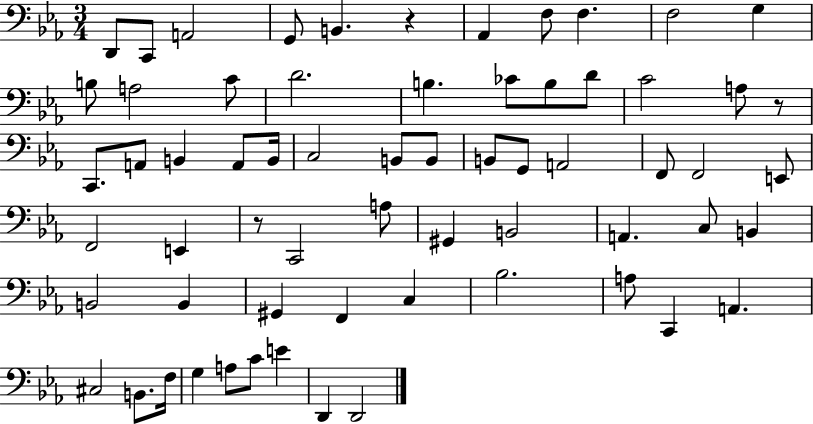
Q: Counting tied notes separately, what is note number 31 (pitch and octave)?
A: A2